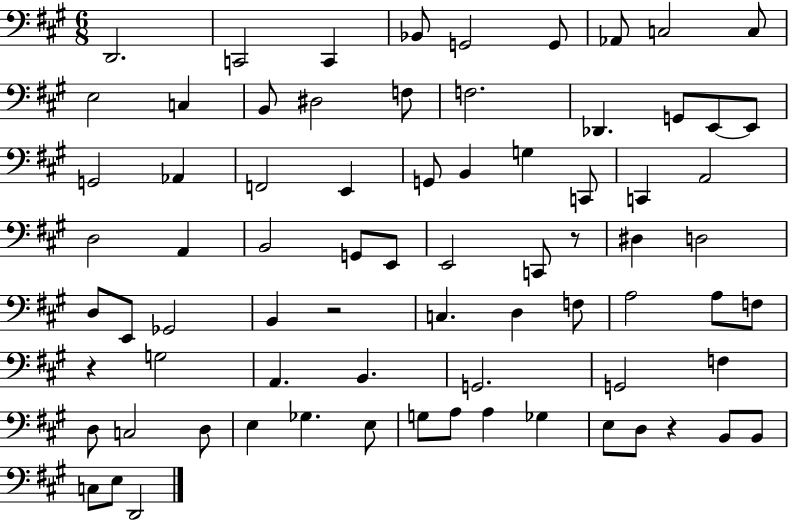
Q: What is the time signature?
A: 6/8